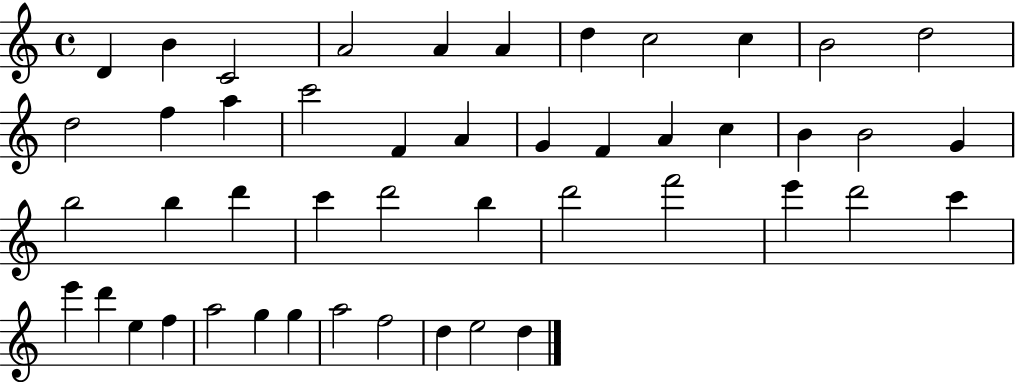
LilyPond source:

{
  \clef treble
  \time 4/4
  \defaultTimeSignature
  \key c \major
  d'4 b'4 c'2 | a'2 a'4 a'4 | d''4 c''2 c''4 | b'2 d''2 | \break d''2 f''4 a''4 | c'''2 f'4 a'4 | g'4 f'4 a'4 c''4 | b'4 b'2 g'4 | \break b''2 b''4 d'''4 | c'''4 d'''2 b''4 | d'''2 f'''2 | e'''4 d'''2 c'''4 | \break e'''4 d'''4 e''4 f''4 | a''2 g''4 g''4 | a''2 f''2 | d''4 e''2 d''4 | \break \bar "|."
}